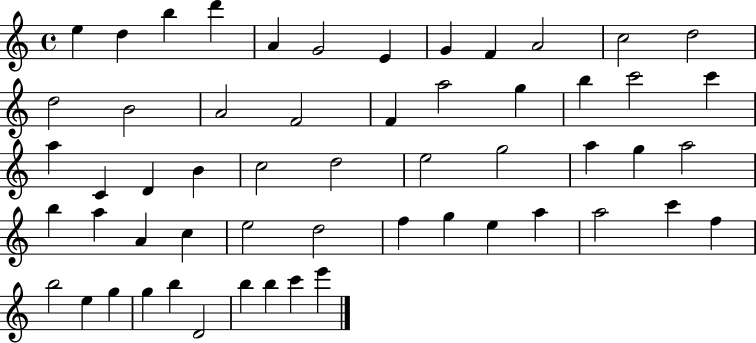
{
  \clef treble
  \time 4/4
  \defaultTimeSignature
  \key c \major
  e''4 d''4 b''4 d'''4 | a'4 g'2 e'4 | g'4 f'4 a'2 | c''2 d''2 | \break d''2 b'2 | a'2 f'2 | f'4 a''2 g''4 | b''4 c'''2 c'''4 | \break a''4 c'4 d'4 b'4 | c''2 d''2 | e''2 g''2 | a''4 g''4 a''2 | \break b''4 a''4 a'4 c''4 | e''2 d''2 | f''4 g''4 e''4 a''4 | a''2 c'''4 f''4 | \break b''2 e''4 g''4 | g''4 b''4 d'2 | b''4 b''4 c'''4 e'''4 | \bar "|."
}